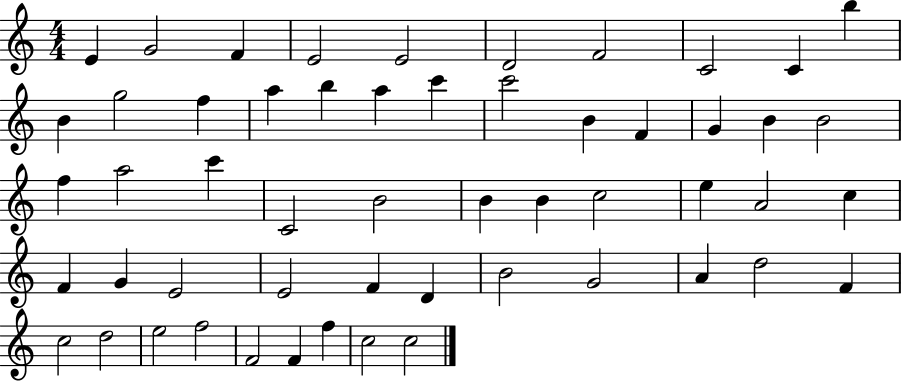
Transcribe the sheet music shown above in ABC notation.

X:1
T:
M:4/4
L:1/8
K:C
E2 G4 F2 | E4 E4 | D4 F4 | C4 C2 b2 |
B2 g4 f2 | a2 b2 a2 c'2 | c'4 B2 F2 | G2 B2 B4 |
f2 a4 c'2 | C4 B4 | B2 B2 c4 | e2 A4 c2 |
F2 G2 E4 | E4 F2 D2 | B4 G4 | A2 d4 F2 |
c4 d4 | e4 f4 | F4 F2 f2 | c4 c4 |]